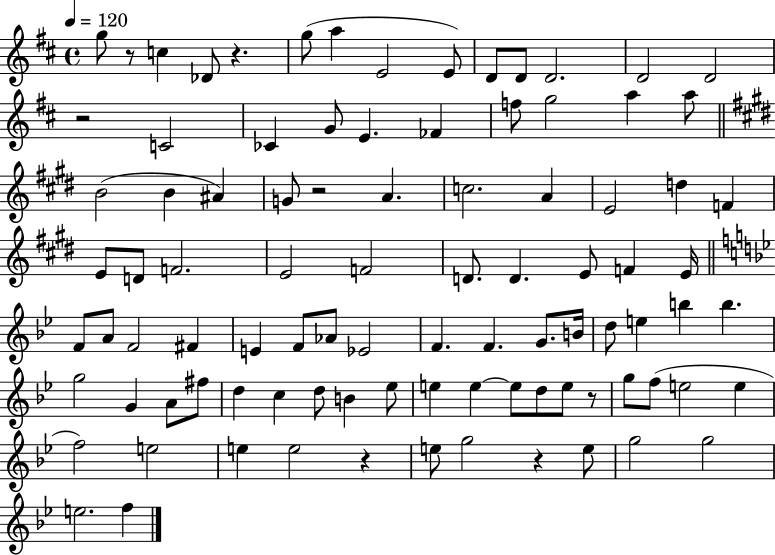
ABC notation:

X:1
T:
M:C
L:1/8
Q:1/4=120
K:D
g z =c2 _D z3 | (g a2 E4 E) | D D D6 | D4 D4 |
z4 =C4 | _C2 G E3 _F2 | =f g4 a2 a ||
K:E
(B4 B2 ^A2) | =G z4 A3 | =c6 A2 | E4 =d2 =F2 |
E =D =F6 | E4 =F4 | =D3/2 =D3 E =F2 E/2 ||
K:Bb
F A F4 ^F2 | =E2 F _A _E4 | F3 F3 G3/2 =B/2 | d =e2 =b2 =b3 |
g4 G2 A ^f | d2 c2 d =B2 e | =e2 =e2- =e d =e z | g (f =e4 =e2 |
f4) =e4 | =e2 =e4 z2 | =e g4 z2 =e | g4 g4 |
=e6 f2 |]